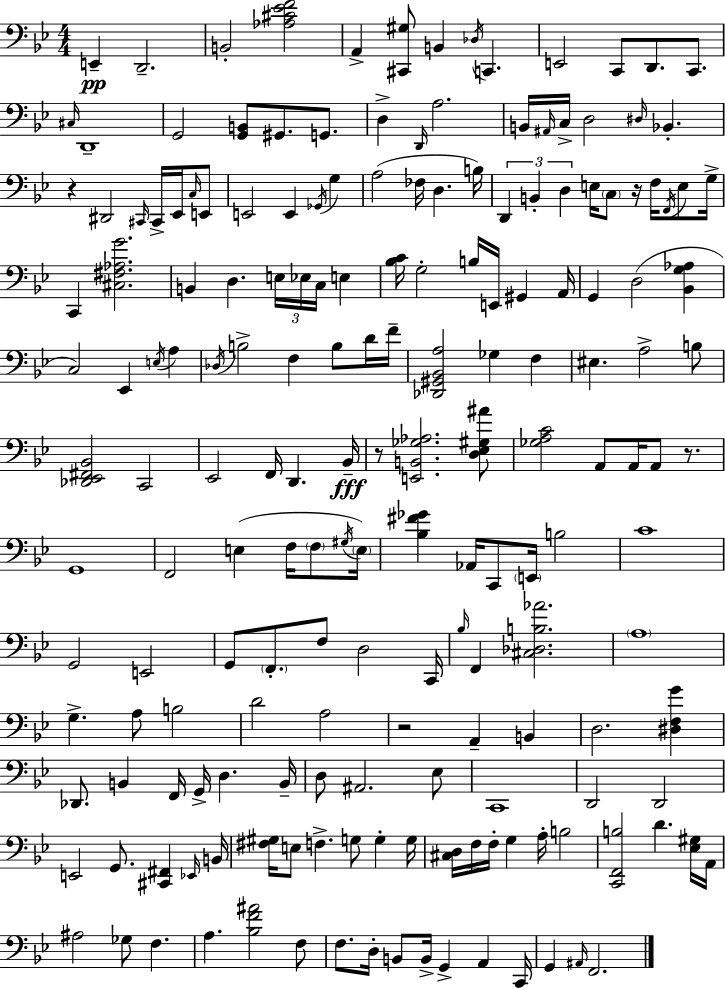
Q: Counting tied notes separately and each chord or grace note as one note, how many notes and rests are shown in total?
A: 183